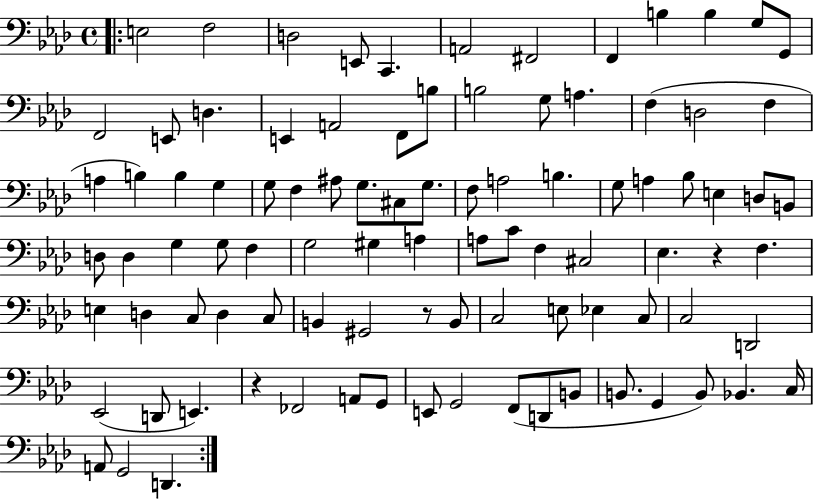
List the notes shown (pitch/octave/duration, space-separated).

E3/h F3/h D3/h E2/e C2/q. A2/h F#2/h F2/q B3/q B3/q G3/e G2/e F2/h E2/e D3/q. E2/q A2/h F2/e B3/e B3/h G3/e A3/q. F3/q D3/h F3/q A3/q B3/q B3/q G3/q G3/e F3/q A#3/e G3/e. C#3/e G3/e. F3/e A3/h B3/q. G3/e A3/q Bb3/e E3/q D3/e B2/e D3/e D3/q G3/q G3/e F3/q G3/h G#3/q A3/q A3/e C4/e F3/q C#3/h Eb3/q. R/q F3/q. E3/q D3/q C3/e D3/q C3/e B2/q G#2/h R/e B2/e C3/h E3/e Eb3/q C3/e C3/h D2/h Eb2/h D2/e E2/q. R/q Fb2/h A2/e G2/e E2/e G2/h F2/e D2/e B2/e B2/e. G2/q B2/e Bb2/q. C3/s A2/e G2/h D2/q.